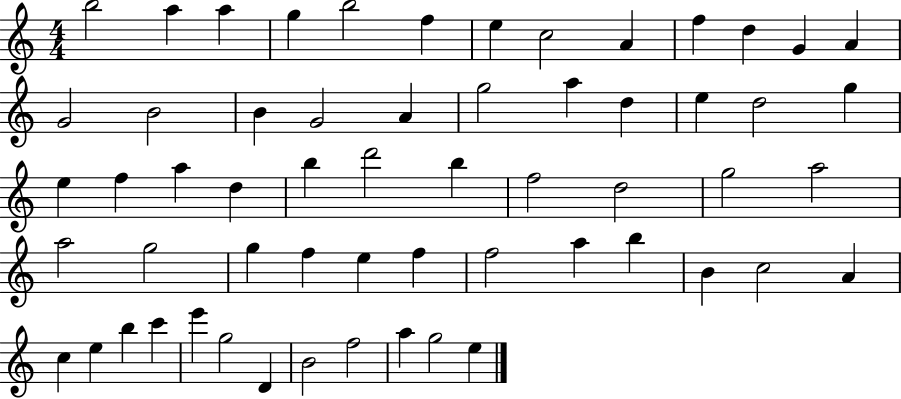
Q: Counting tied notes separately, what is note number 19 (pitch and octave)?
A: G5